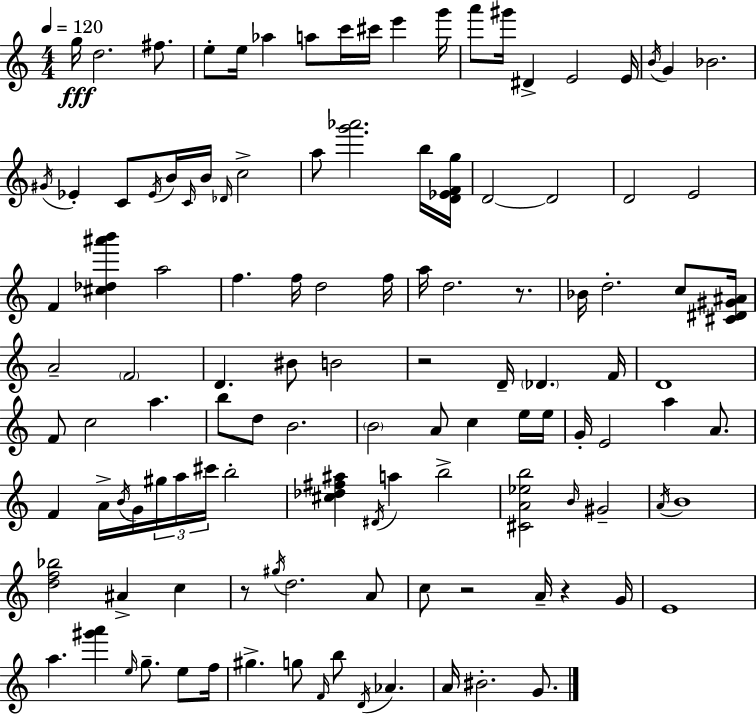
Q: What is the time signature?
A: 4/4